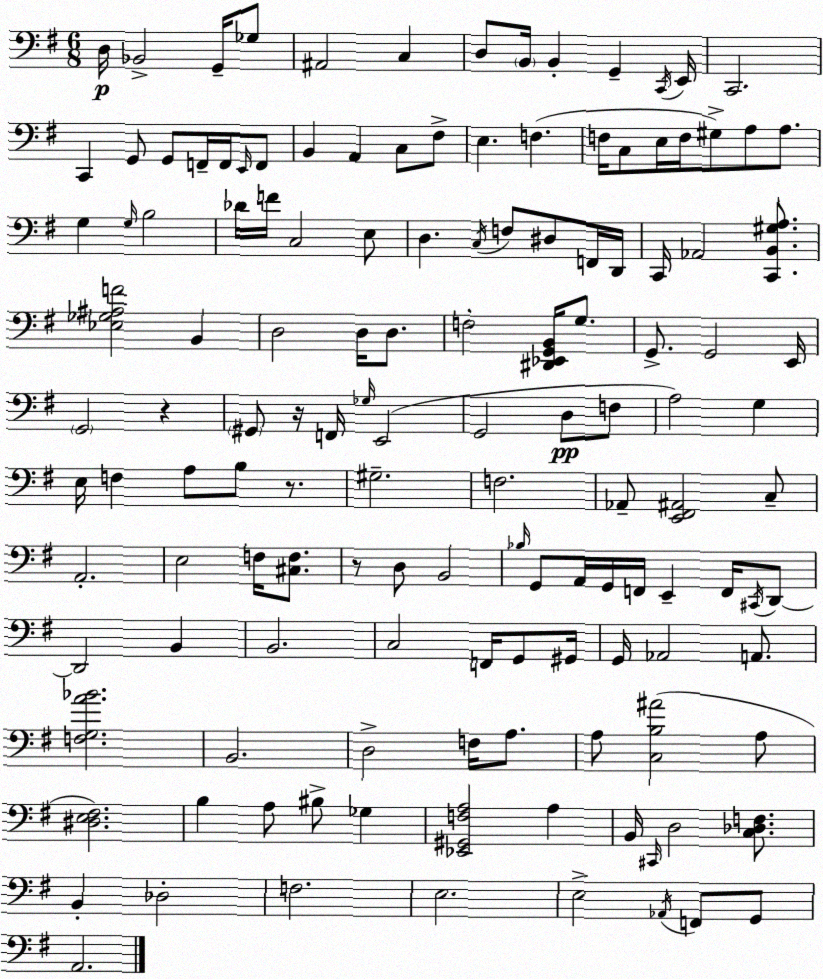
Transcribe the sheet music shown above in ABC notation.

X:1
T:
M:6/8
L:1/8
K:G clef=bass
!p!D,/2 !accent!_B,,4 !tenuto!G,,/2 _G, | ^A,,4 C,2 | D, B,,/2 .B,,2 !tenuto!G,,2 {/C,,/2} E,,/2 | C,,6 |
C,,2 G,, G,, !tenuto!=F,,/2 =F,,/2 {E,,/2} =F,, | B,,2 A,,2 C, !accent!F, | E,3 (=F,3 | =F,/2 C, E,/2 =F,/2 !accent!^G,) A, A,3/2 |
G,2 {G,/2} B,4 | _D/2 =F/2 C,4 E, | D,3 {/C,/2} =F, ^D, =F,,/2 =D,,/2 | C,,/2 _A,,4 [C,,B,,^G,=A,]3/2 |
[_E,_G,^A,=F]4 B,,2 | D,4 D,/2 D,3/2 | .=F,4 [^D,,_E,,G,,B,,]/2 G,3/2 | !accent!G,,3/2 G,,4 E,,/2 |
G,,4 z2 | ^G,, z/2 =F,,/2 {_G,/2} (E,,4 | G,,4 !pp!D, =F, | A,4) G,2 |
E,/2 =F,2 A, B, z3/2 | !tenuto!^G,6 | =F,6 | !tenuto!_A,, [E,,F,,^A,,]4 !tenuto!C, |
.A,,6 | E,4 =F,/2 [^C,=F,]3/2 | z D, B,,4 | {_B,/2} G,, A,,/2 G,,/2 =F,,/2 !tenuto!E,,2 =F,,/2 {/^C,,/2} D,,- |
D,,4 B,,2 | B,,6 | C,4 =F,,/2 G,, ^G,,/2 | G,,/2 _A,,4 =A,,3/2 |
[=F,G,A_B]6 | B,,6 | !accent!D,4 =F,/2 A,3/2 | A, ([C,B,^A]4 =A, |
[^D,E,F,]6) | B,2 A, !accent!^B, _G,2 | [_E,,^G,,=F,A,]4 A,2 | B,,/2 {^C,,/2} D,4 [=C,_D,=F,]3/2 |
.B,,2 ._D,4 | =F,6 | E,6 | !accent!E,4 {/_A,,/2} =F,, G,, |
A,,6 |]